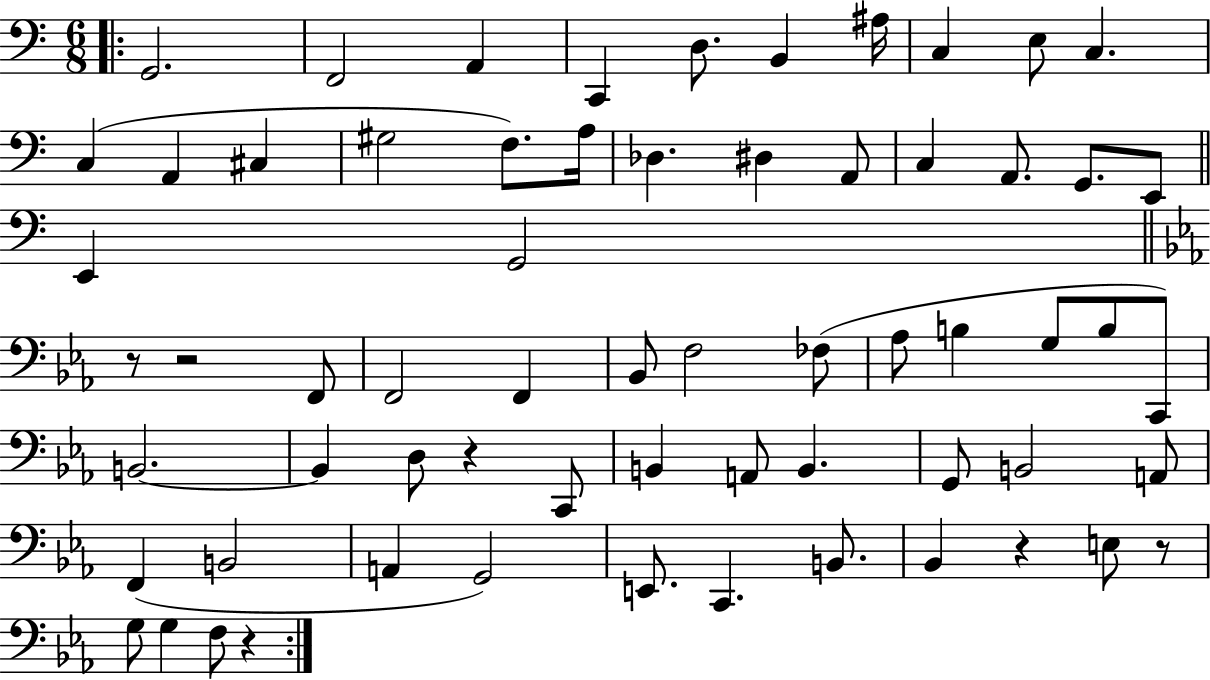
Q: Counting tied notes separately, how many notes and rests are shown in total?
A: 64